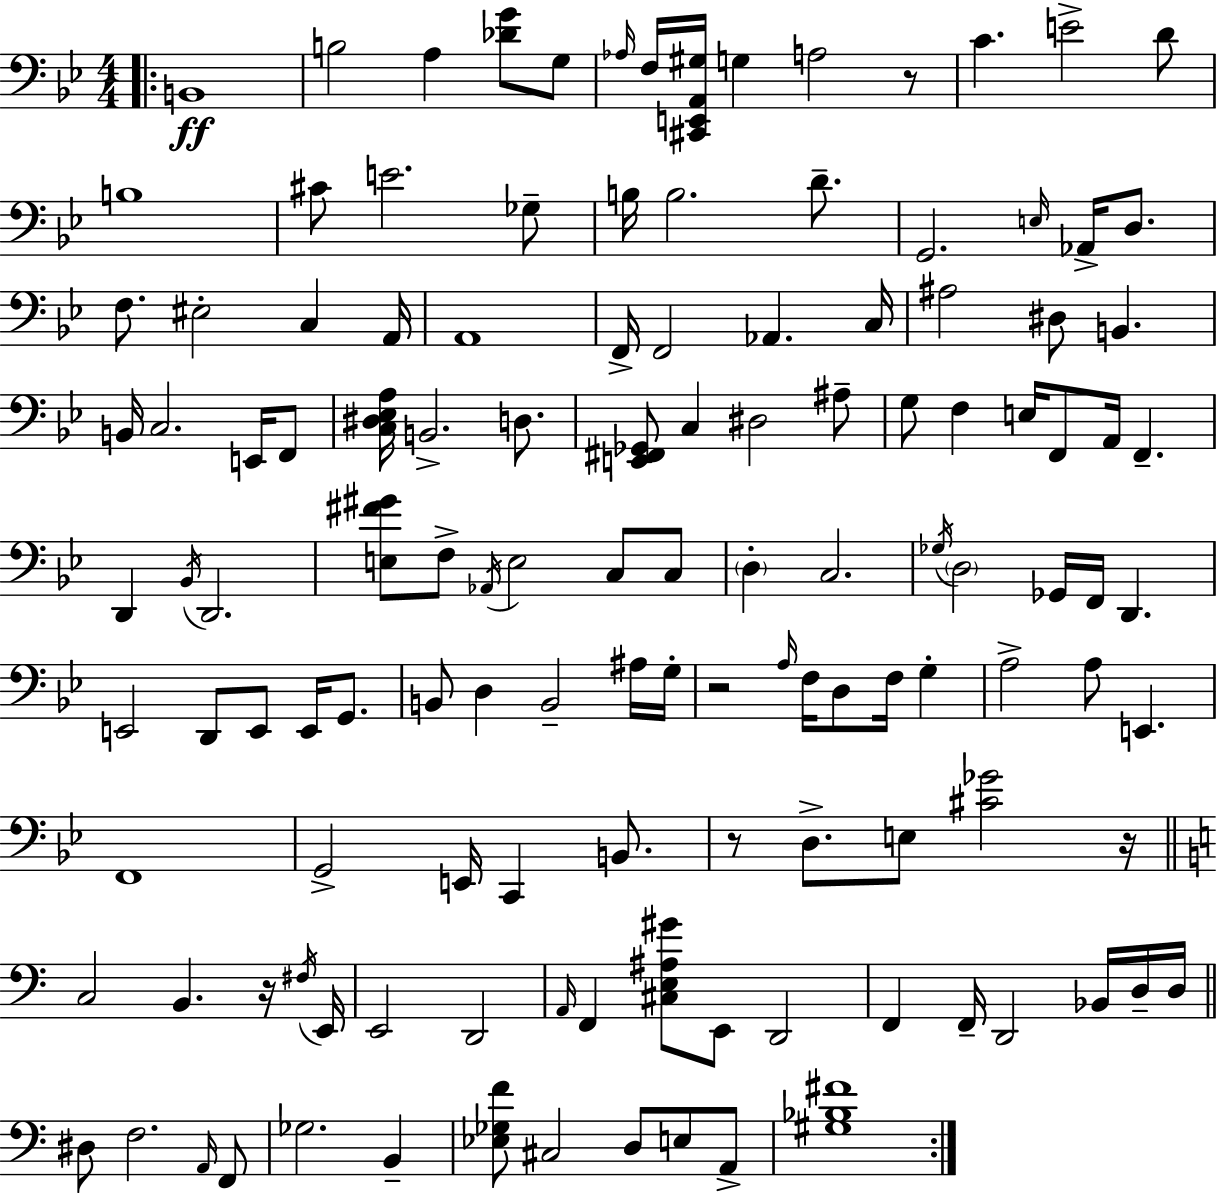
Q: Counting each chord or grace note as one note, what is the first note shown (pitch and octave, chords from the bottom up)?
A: B2